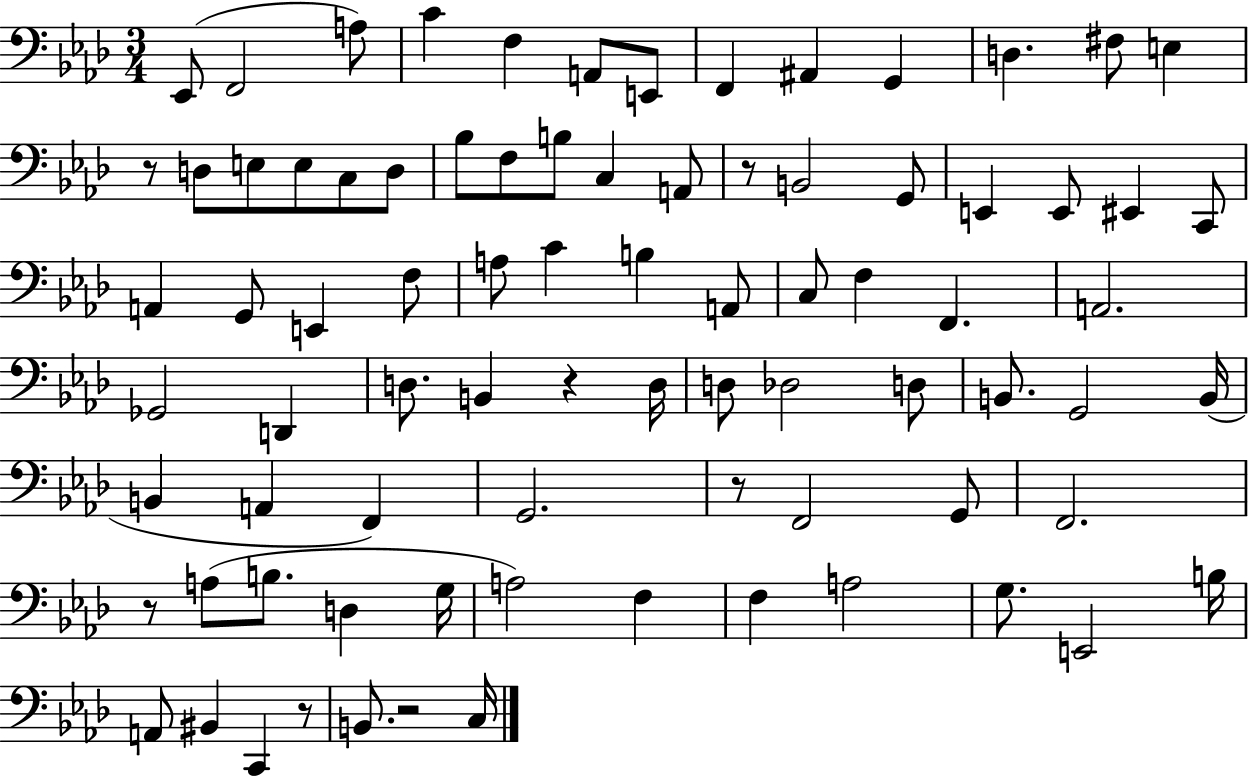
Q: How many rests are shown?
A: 7